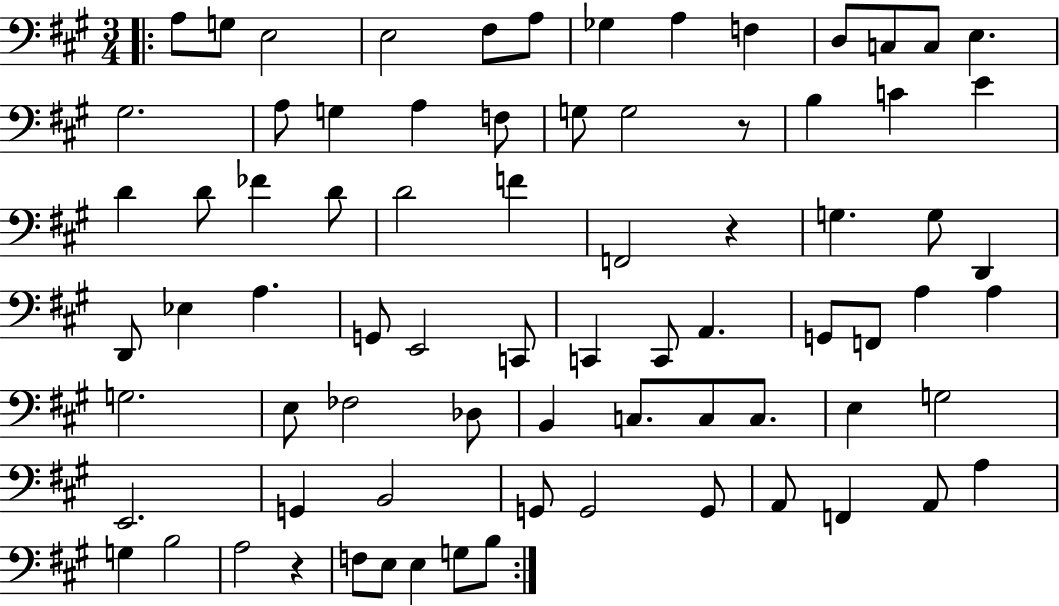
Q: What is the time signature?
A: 3/4